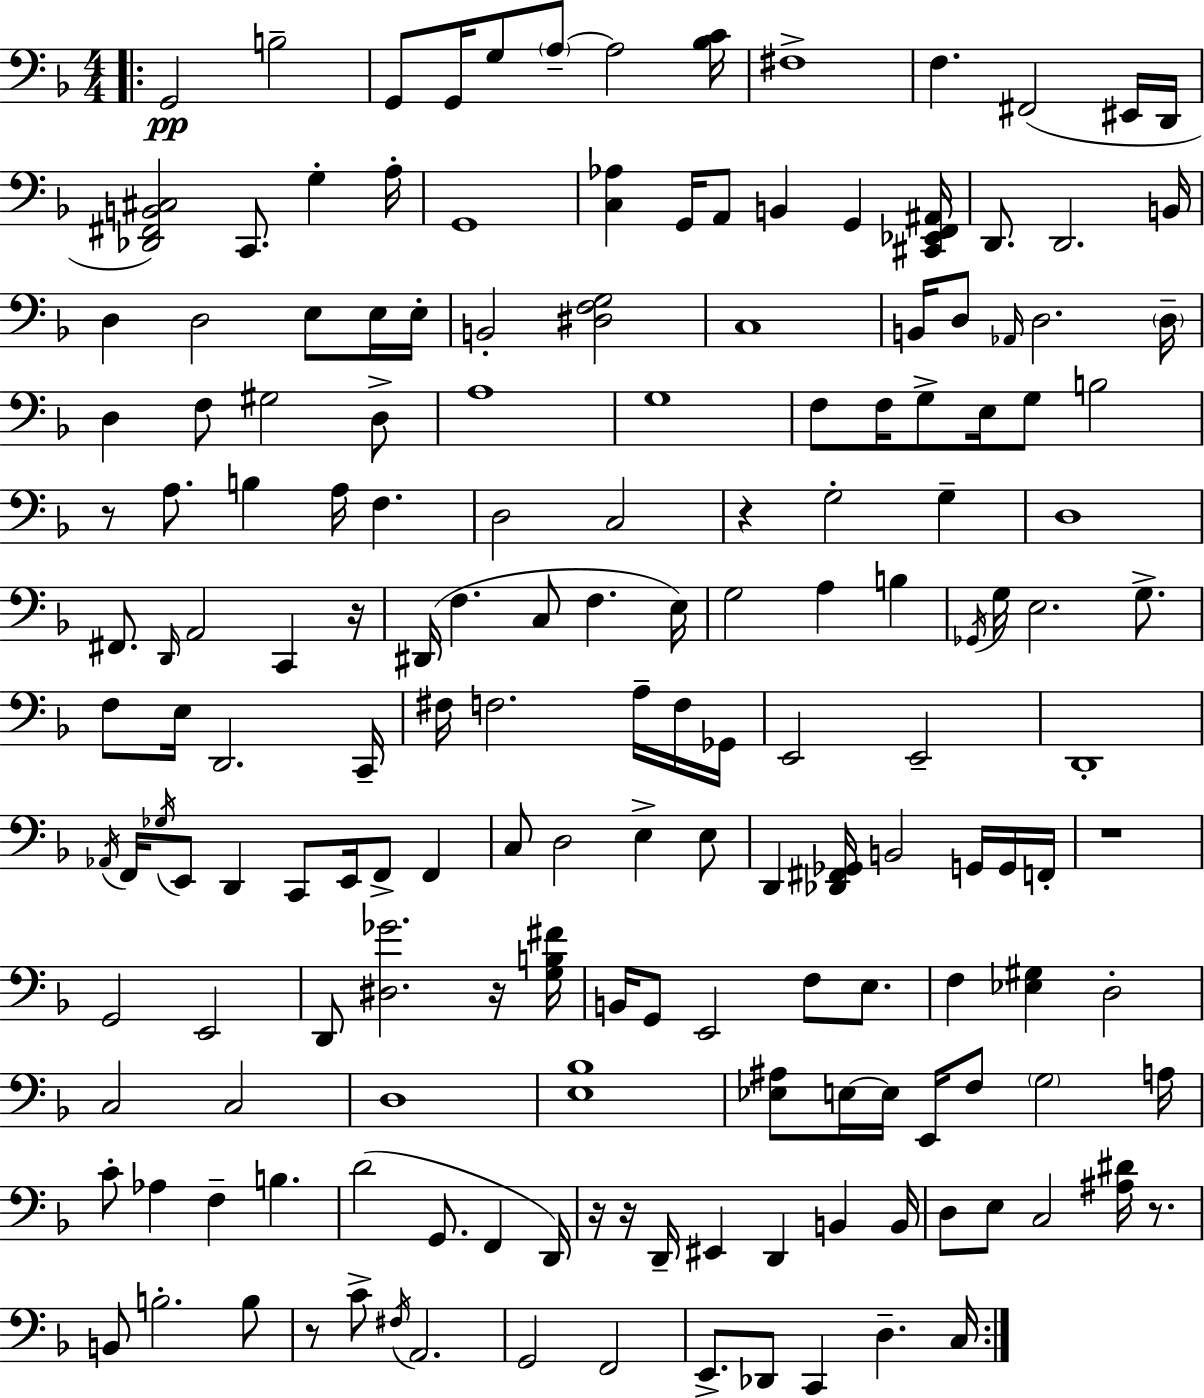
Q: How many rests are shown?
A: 9